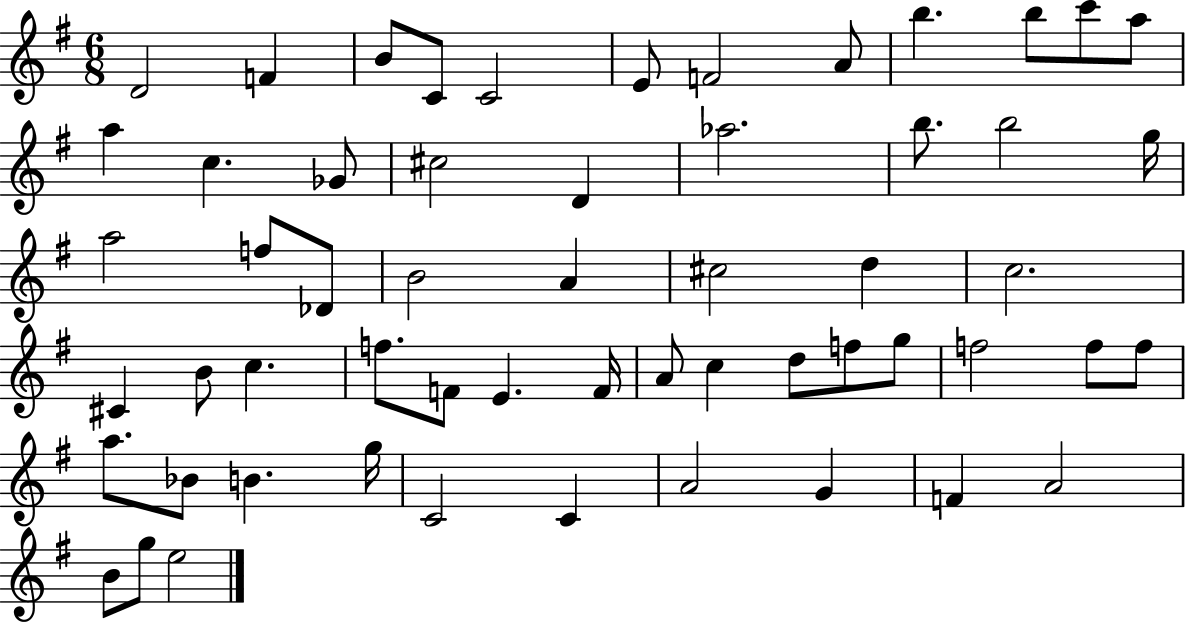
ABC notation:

X:1
T:
M:6/8
L:1/8
K:G
D4 =F2 | B C C4 | E =F4 A | b3 b c' a |
a2 c3 _G | ^c4 D2 | _a6 | b3/2 b4 g/2 |
a4 =f _D | B4 A2 | ^c4 d2 | c6 |
^C2 B =c3 | =f3/2 =F E3 =F/2 | A c2 d =f g | =f4 =f =f |
a3/2 _B =B3 g/2 | C4 C2 | A4 G2 | =F2 A4 |
B g e4 |]